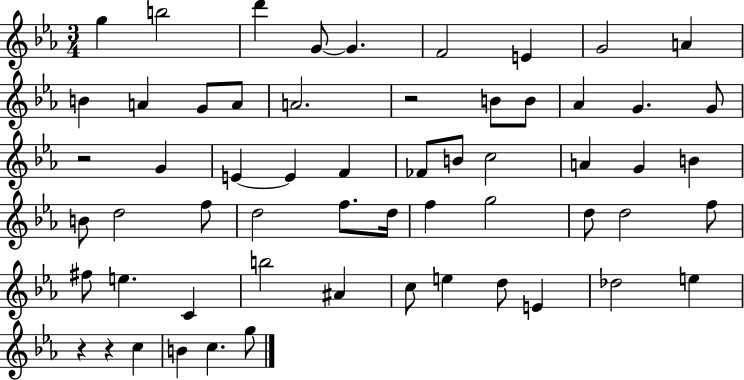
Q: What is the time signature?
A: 3/4